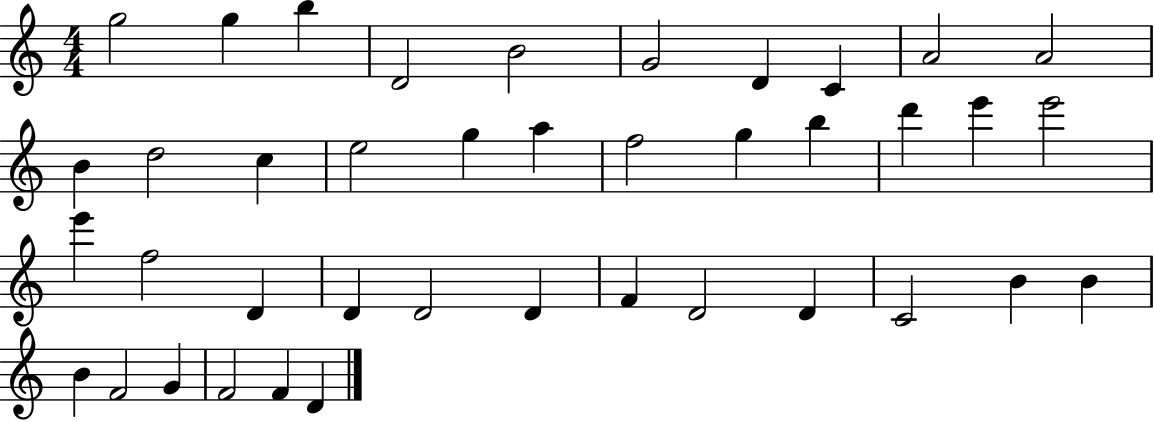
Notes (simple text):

G5/h G5/q B5/q D4/h B4/h G4/h D4/q C4/q A4/h A4/h B4/q D5/h C5/q E5/h G5/q A5/q F5/h G5/q B5/q D6/q E6/q E6/h E6/q F5/h D4/q D4/q D4/h D4/q F4/q D4/h D4/q C4/h B4/q B4/q B4/q F4/h G4/q F4/h F4/q D4/q